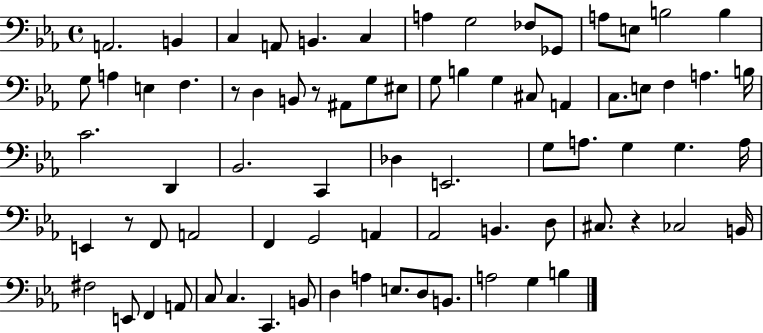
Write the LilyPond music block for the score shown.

{
  \clef bass
  \time 4/4
  \defaultTimeSignature
  \key ees \major
  a,2. b,4 | c4 a,8 b,4. c4 | a4 g2 fes8 ges,8 | a8 e8 b2 b4 | \break g8 a4 e4 f4. | r8 d4 b,8 r8 ais,8 g8 eis8 | g8 b4 g4 cis8 a,4 | c8. e8 f4 a4. b16 | \break c'2. d,4 | bes,2. c,4 | des4 e,2. | g8 a8. g4 g4. a16 | \break e,4 r8 f,8 a,2 | f,4 g,2 a,4 | aes,2 b,4. d8 | cis8. r4 ces2 b,16 | \break fis2 e,8 f,4 a,8 | c8 c4. c,4. b,8 | d4 a4 e8. d8 b,8. | a2 g4 b4 | \break \bar "|."
}